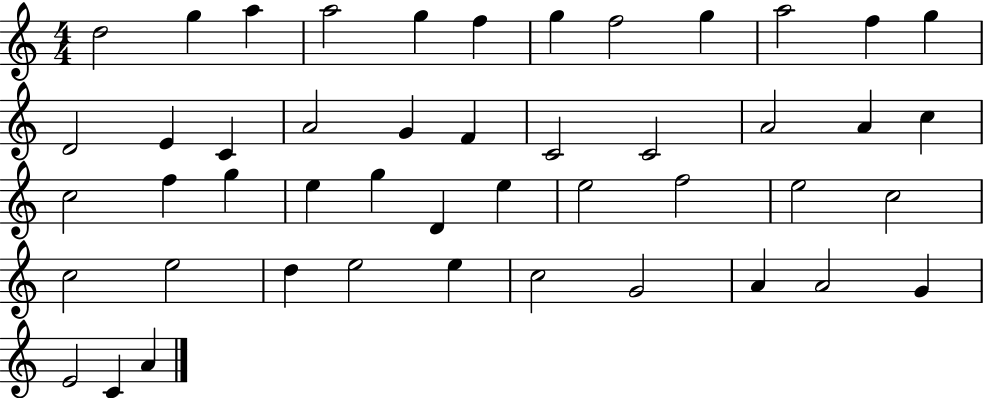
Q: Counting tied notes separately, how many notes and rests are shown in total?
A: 47